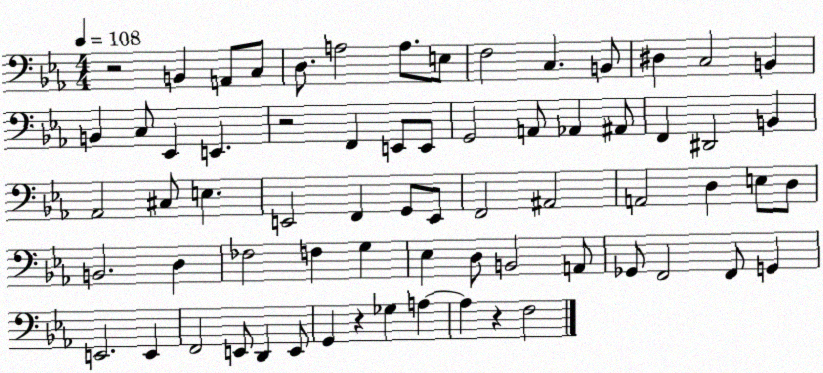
X:1
T:
M:4/4
L:1/8
Q:1/4=108
K:Eb clef=bass
z4 =B,,2 =A,, C, | D,3/2 =A,4 =A,3/2 =E, | F,4 C,3 =B,, | ^D,2 C,4 =B,,2 |
=B,,2 C, E,,2 =E,,3 | z4 F,,2 =E,, =E,, | G,,4 =A,, _A,,2 ^A,, | F,,2 ^D,,4 =B,,2 |
A,,4 ^C, =E,3 | =E,,4 F,,2 G,, =E,, | F,,4 ^A,,4 | =A,,4 D,2 =E, D, |
=B,,6 D,2 | _F,4 =F,2 G,2 | E,2 D, =B,,4 =A,, | _G,, F,,4 F,, =G,,2 |
=E,,6 =E,,2 | F,,4 =E,, D,,2 =E,, | G,,2 z2 _G,2 =A,2- | =A,2 z2 F,4 |]